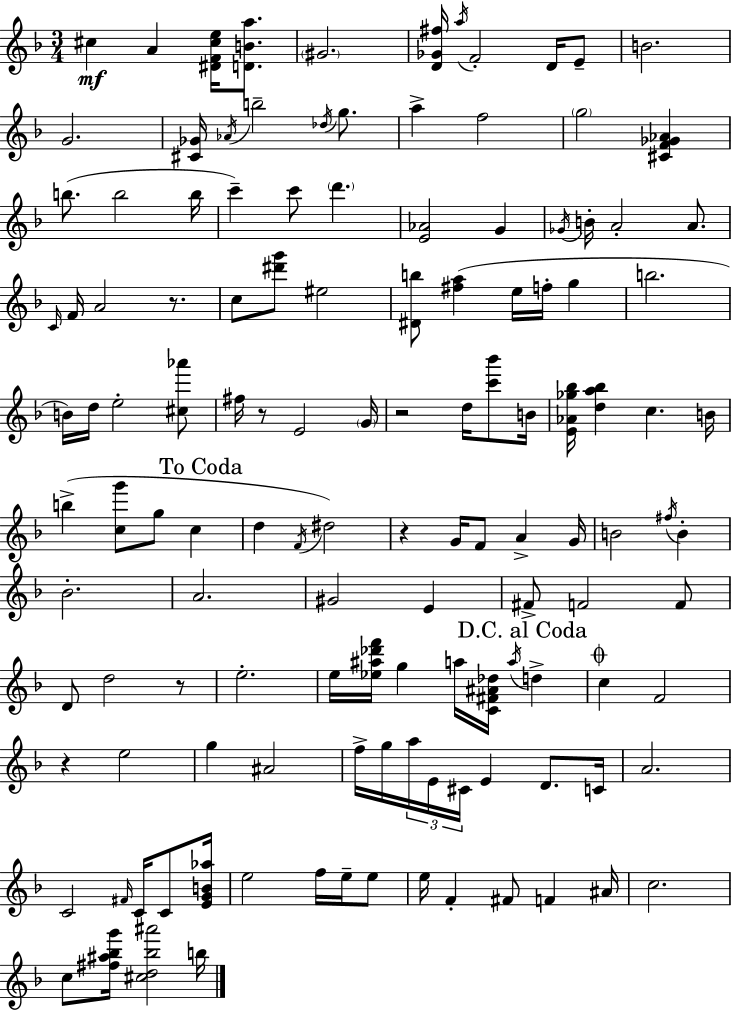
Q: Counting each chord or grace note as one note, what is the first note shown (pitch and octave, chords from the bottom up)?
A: C#5